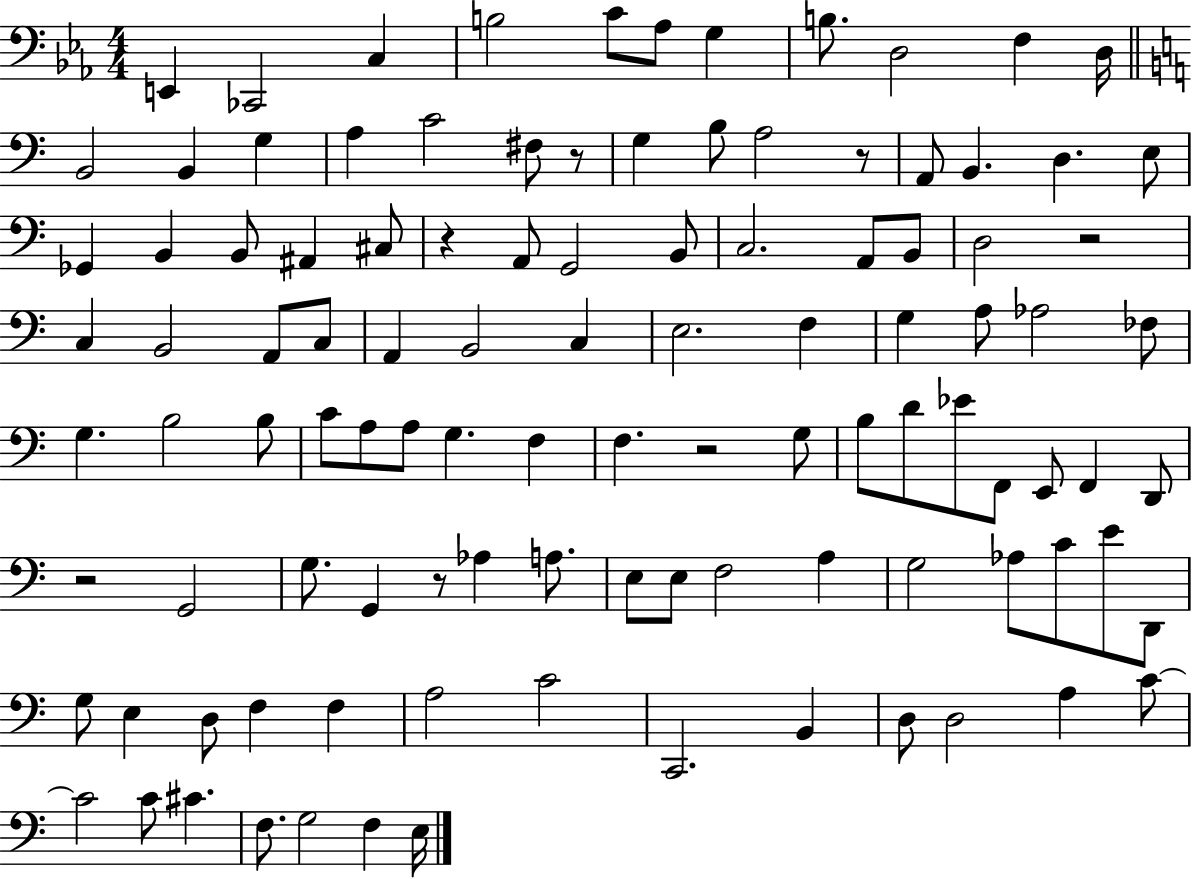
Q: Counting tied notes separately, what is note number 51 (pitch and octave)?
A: B3